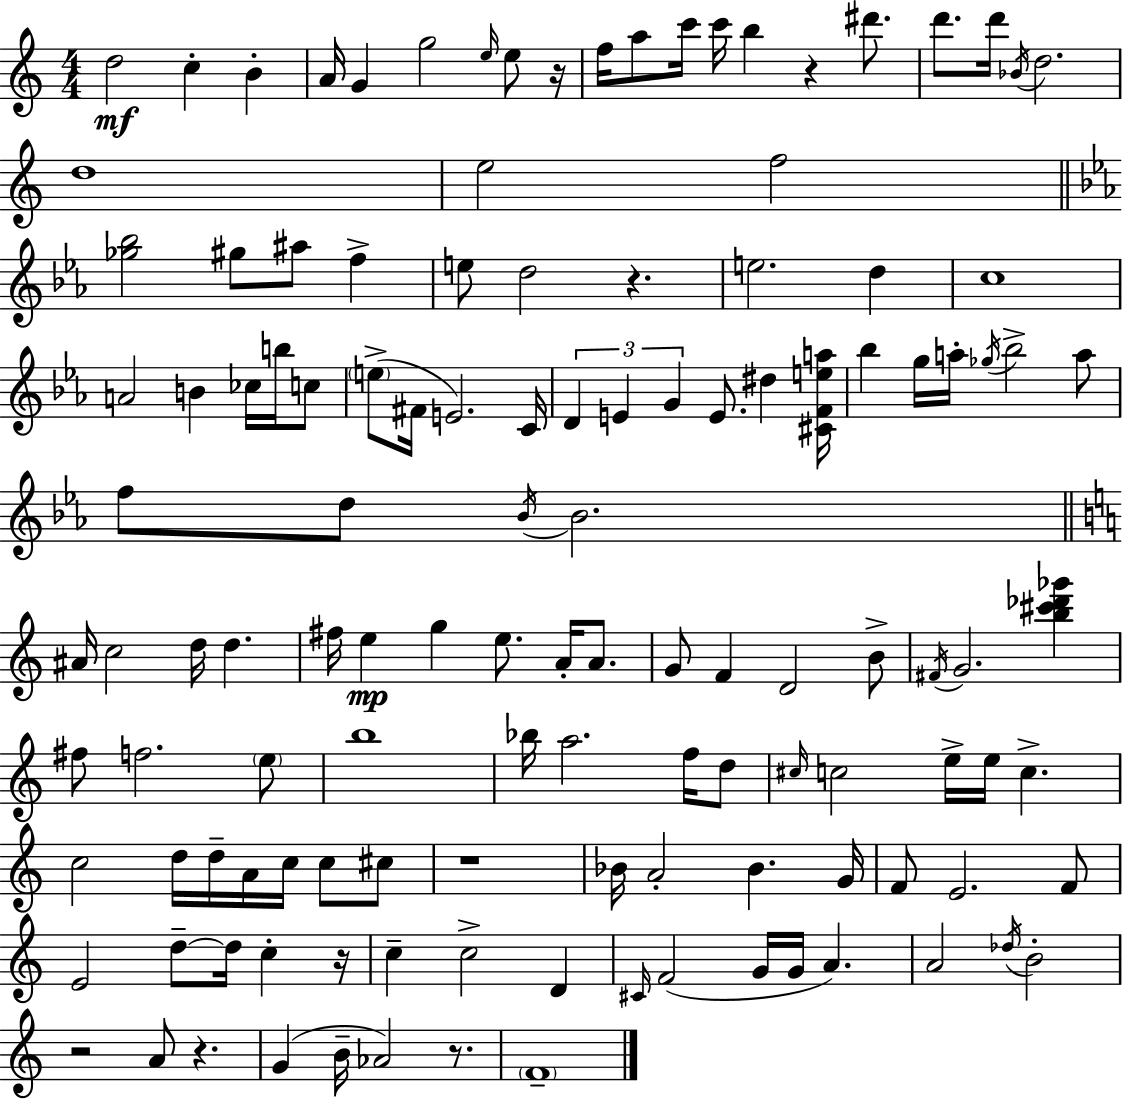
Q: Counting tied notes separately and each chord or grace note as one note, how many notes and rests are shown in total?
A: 127